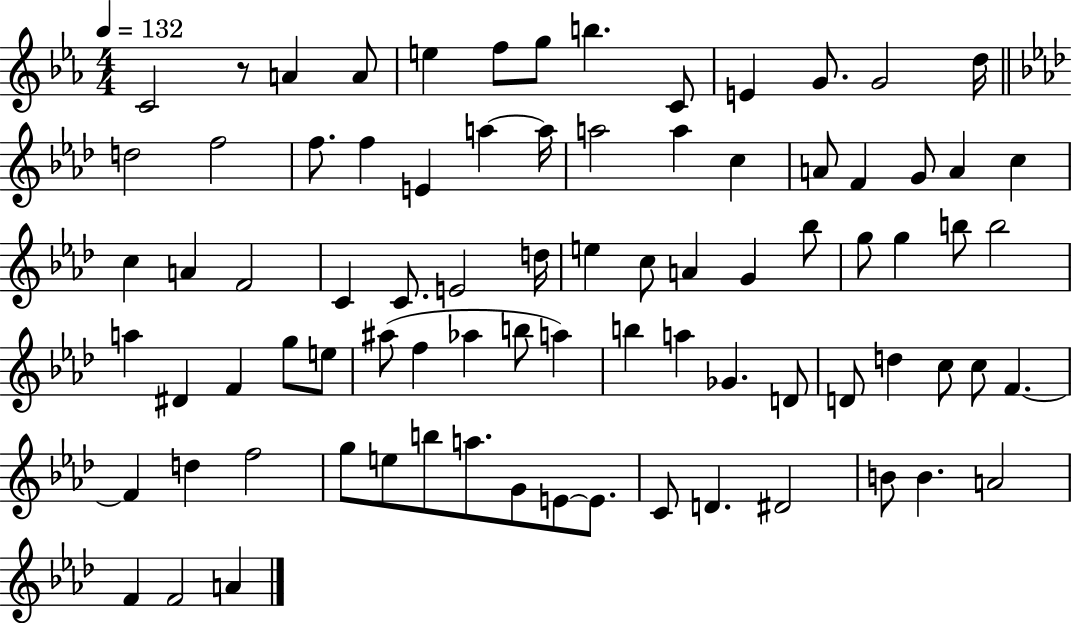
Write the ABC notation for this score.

X:1
T:
M:4/4
L:1/8
Q:1/4=132
K:Eb
C4 z =A2 =A | =e2 f g =b3 C | =E2 G3/2 G4 d/2 ||
K:Ab
=d4 f4 | f3/2 f2 =E2 =a2- =a/2 | =a4 =a2 c2 | =A F2 G =A2 c2 |
c2 =A2 F4 | C2 C3/2 =E4 =d/2 | =e2 c =A2 G2 b | g g2 =b =b4 |
=a2 ^D2 F2 g =e | (^a f2 _a2 =b =a2) | =b2 =a2 _G3 =D | =D =d2 c c F3- |
F2 =d2 f4 | g =e =b =a3/2 G =E- =E3/2 | C =D3 ^D4 | =B =B3 =A4 |
F2 F4 =A2 |]